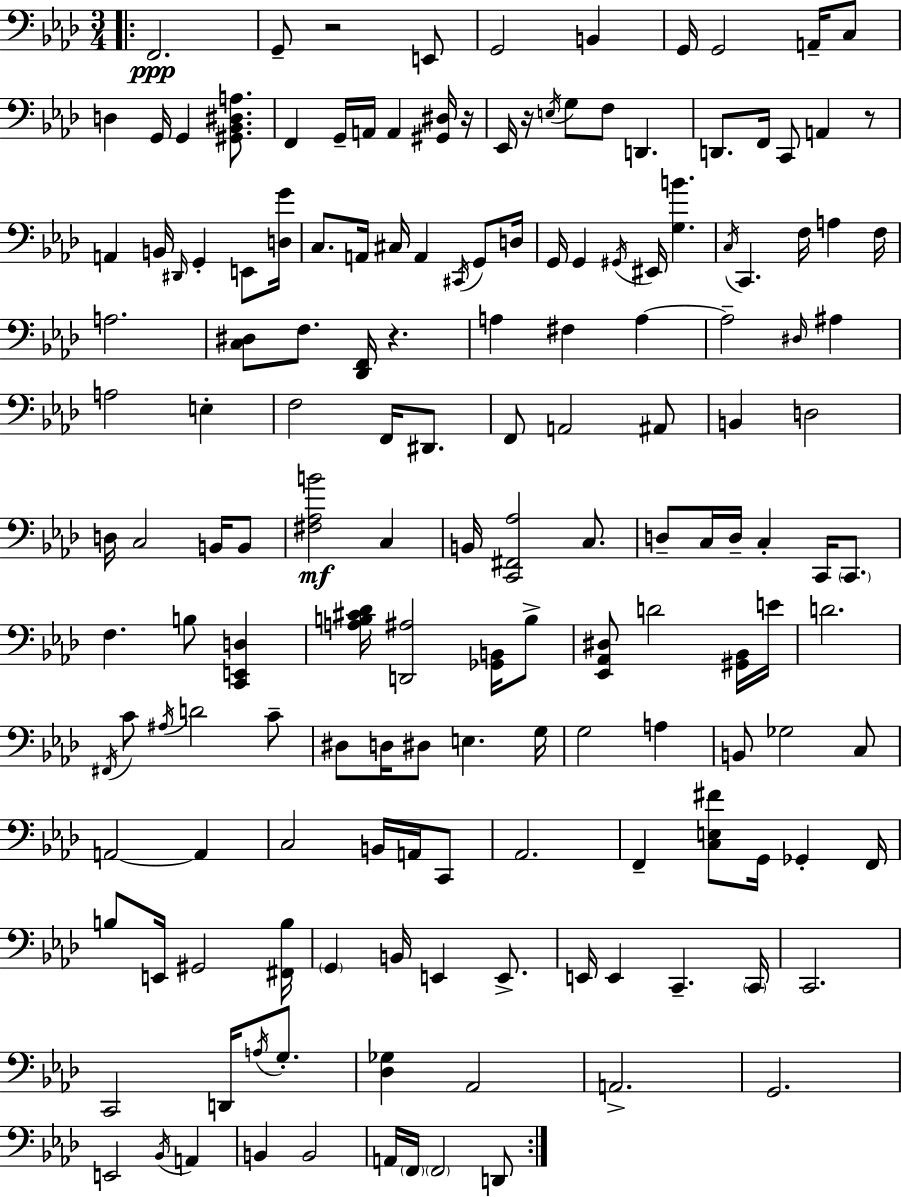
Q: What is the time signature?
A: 3/4